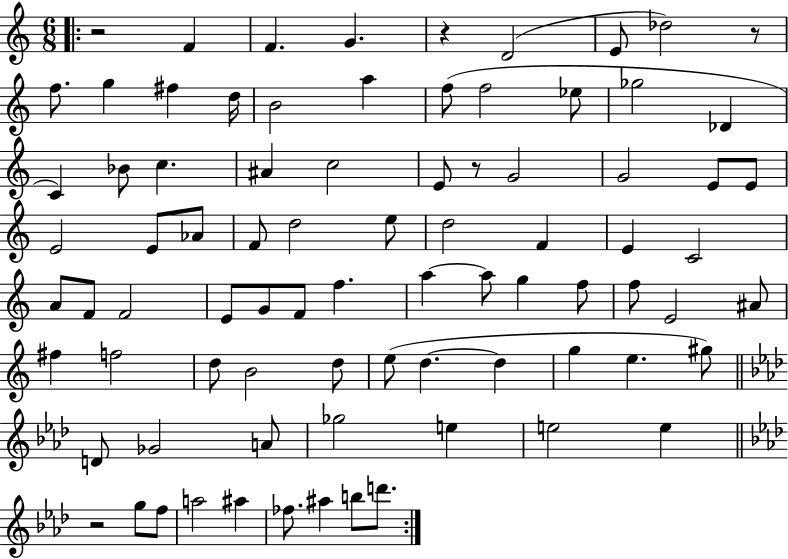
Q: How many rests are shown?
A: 5